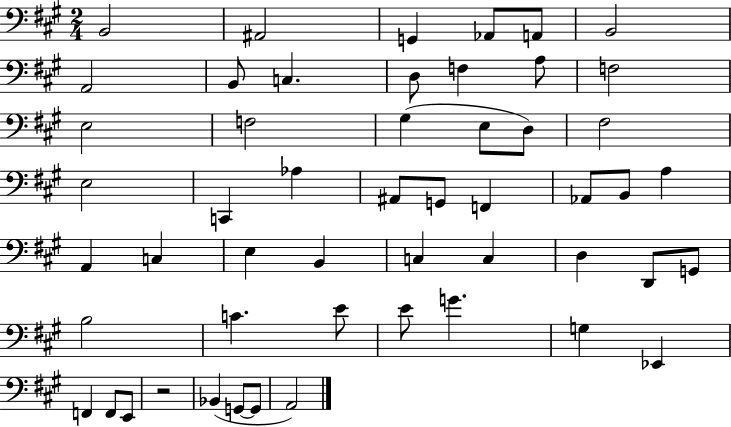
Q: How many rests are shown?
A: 1